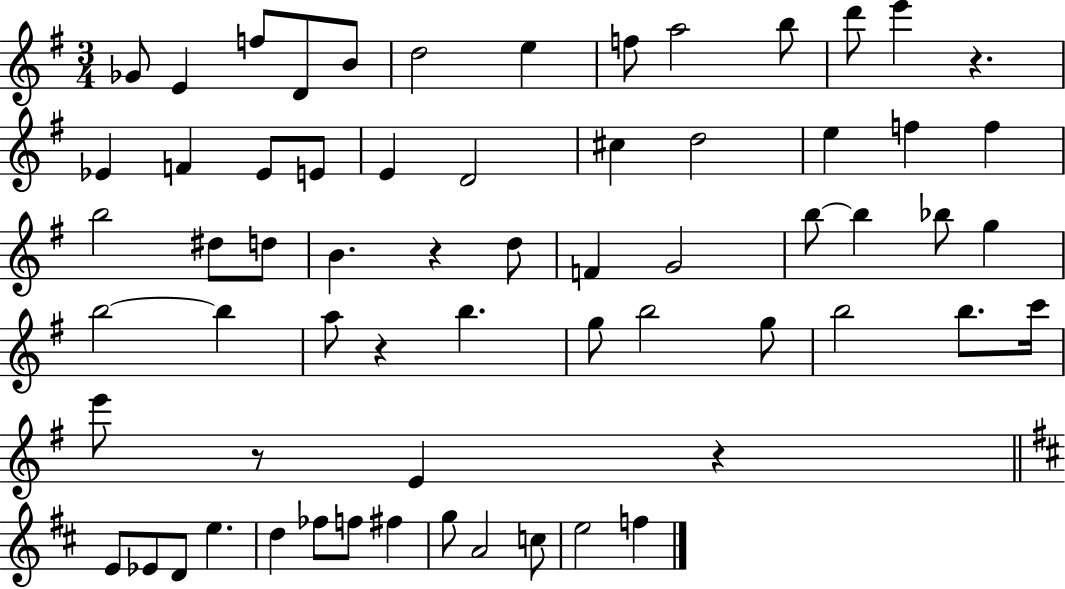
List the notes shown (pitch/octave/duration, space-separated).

Gb4/e E4/q F5/e D4/e B4/e D5/h E5/q F5/e A5/h B5/e D6/e E6/q R/q. Eb4/q F4/q Eb4/e E4/e E4/q D4/h C#5/q D5/h E5/q F5/q F5/q B5/h D#5/e D5/e B4/q. R/q D5/e F4/q G4/h B5/e B5/q Bb5/e G5/q B5/h B5/q A5/e R/q B5/q. G5/e B5/h G5/e B5/h B5/e. C6/s E6/e R/e E4/q R/q E4/e Eb4/e D4/e E5/q. D5/q Fb5/e F5/e F#5/q G5/e A4/h C5/e E5/h F5/q